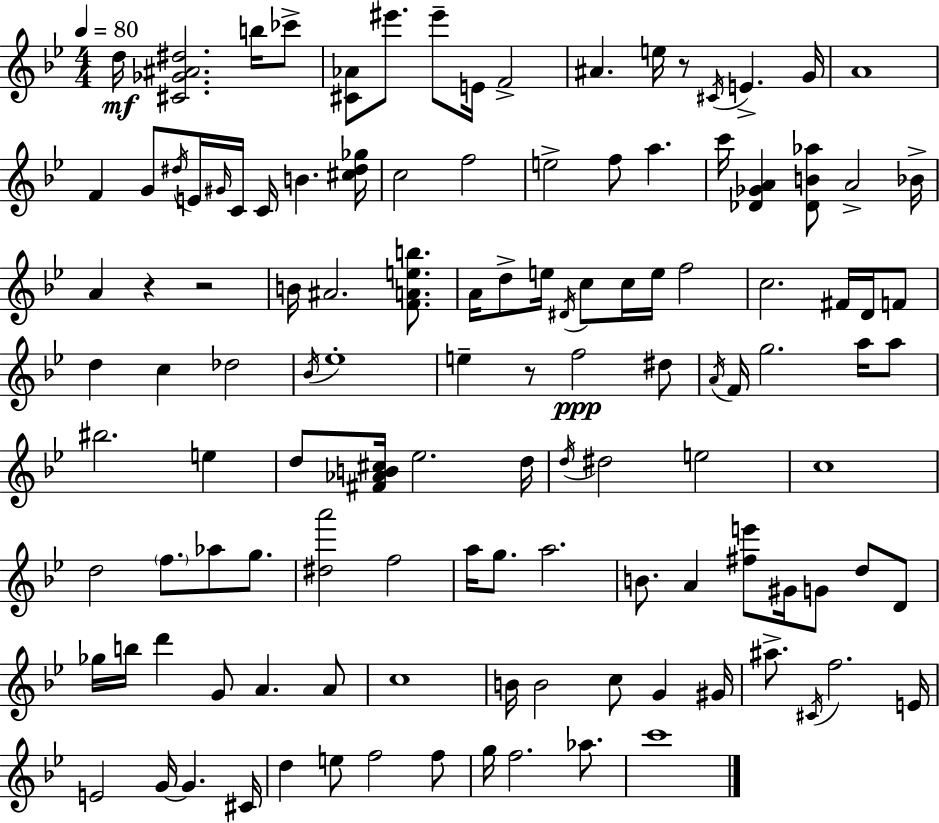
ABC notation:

X:1
T:
M:4/4
L:1/8
Q:1/4=80
K:Bb
!mf!d/2 [^C_G^A^d]6 =b/2 !accent!_c' | [^C_A] ^e'3/2 !tenuto!^e' =E/2 !accent!F4 | ^A3 =e/2 z {/^C/2} !accent!=E3 G/2 | A8 |
F2 G {/^d/2} =E/2 {^G/2} C/2 C/2 =B3 [^c^d_g]/2 | c4 f4 | !accent!=e4 f a3 | c'/2 [_D_GA]2 [_D=B_a] !accent!=A4 !accent!_B/2 |
A2 z2 z4 | =B/2 ^A6 [F=A=e=b]3/2 | A/2 !accent!d =e/2 {/^D/2} c c/2 =e/2 f4 | c6 ^F/2 D/2 =F |
d2 c2 _d4 | {/B/2} .e8 | !tenuto!=e2 z !ppp!f4 ^d | {/A/2} F/2 g6 a/2 a |
^b6 =e2 | d [^F_A=B^c]/2 e6 d/2 | {/d/2} ^d4 =e4 | c8 |
d4 f3/2 _a g3/2 | [^da']4 f4 | a/2 g3/2 a6 | =B3/2 A2 [^f=e'] ^G/2 =G d D |
_g/2 =b/2 d'2 =G A3 A | c8 | =B/2 =B4 c G2 ^G/2 | !accent!^a3/2 {/^C/2} f6 =E/2 |
=E4 G/2- G3 ^C/2 | d2 =e f4 f | g/2 f6 _a3/2 | c'8 |]